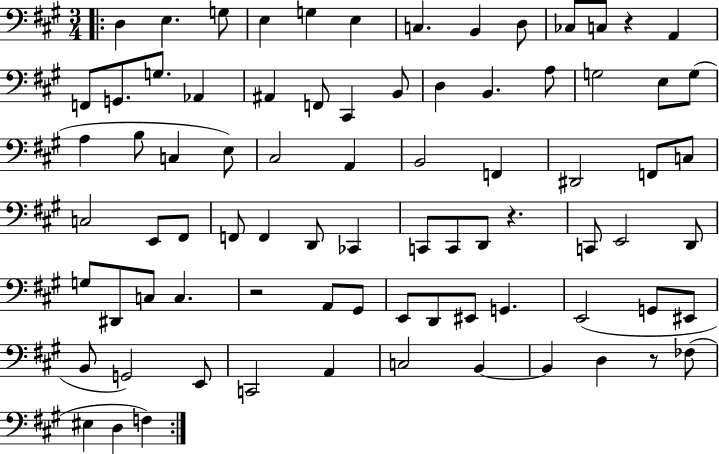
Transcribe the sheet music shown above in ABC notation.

X:1
T:
M:3/4
L:1/8
K:A clef=bass
|: D,2 E,3 =G, | E,2 =G,2 E,2 | =C,3 B,,2 D, | _C, =C, z2 A,,2 |
=F,, =G,,3/2 =G,3/2 _A,,2 | ^A,,2 =F,, C,,2 B,, | D,2 B,,3 A, | =G,4 E, (=G, |
A,2 B, =C,2 E,) | C,4 A,,2 | B,,4 =F,,2 | ^D,,4 =F,, =C, |
=C,4 E,, F,, | =F,, =F,,2 D,, _C,,2 | =C,, =C,, D,, z3 | =C,, E,,4 D,, |
=G, ^D,, =C, =C,3 | z4 A,, G,, | E,, D,, ^E,, =G,,3 | (E,,4 =G,, ^E,, |
B,, =G,,4) E,, | =C,,4 A,,2 | =C,4 B,,2- | B,,2 D,2 z (_F, |
^E,2 D,2 =F,2) :|